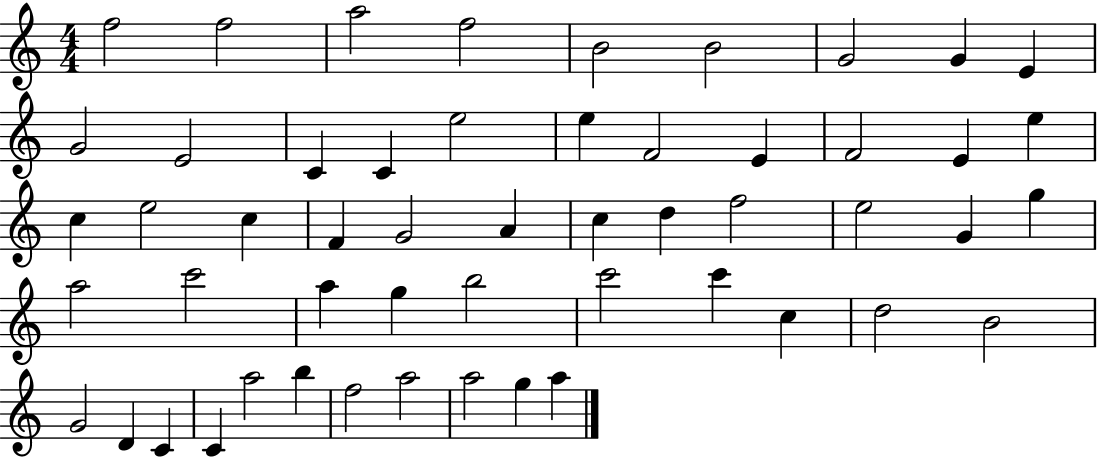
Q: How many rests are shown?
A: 0